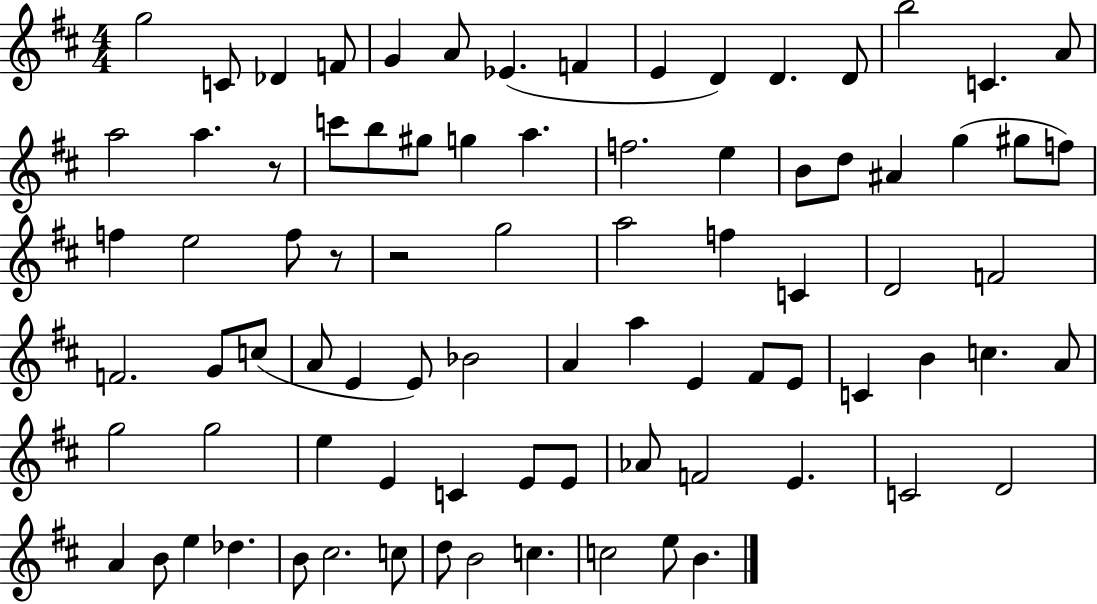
X:1
T:
M:4/4
L:1/8
K:D
g4 =C _D2 =F | G2 A (_E3 =F2 | E2 D2) D3 D | b4 =C3 A |
a4 a3 z | =c' b ^g =g2 a3 | =f6 e2 | B d ^A2 (g2 ^g =f) |
=f2 e4 =f z | z4 g4 | a4 =f2 =C2 | D4 =F4 |
=F6 G (=c | A E2 E) _B4 | A2 a2 E2 F E | =C2 B2 =c3 A |
g4 g4 | e2 E2 =C2 E E | _A =F4 E3 | =C4 D4 |
A2 B e2 _d3 | B c6 =c | d B4 =c3 | =c4 e B3 |]